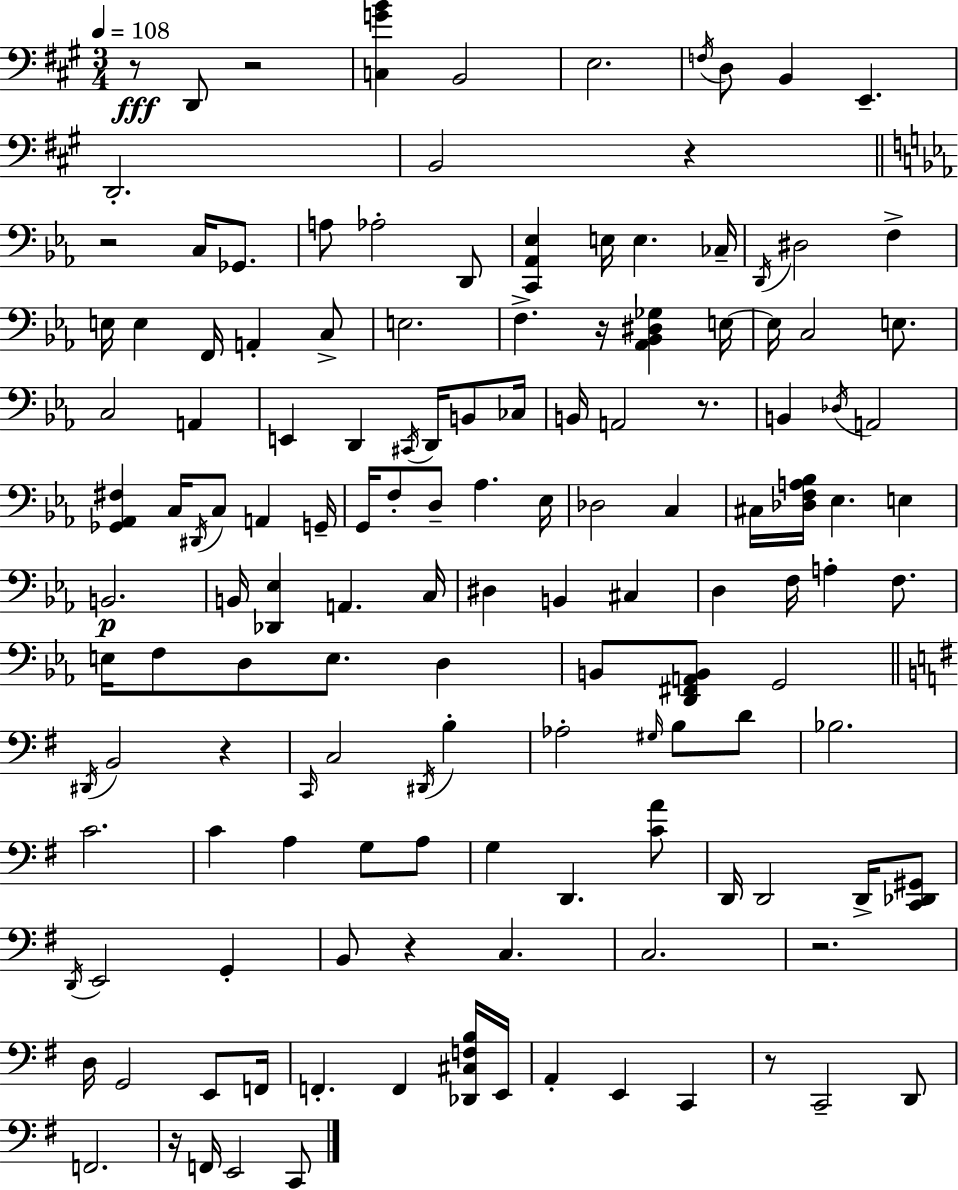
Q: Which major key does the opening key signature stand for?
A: A major